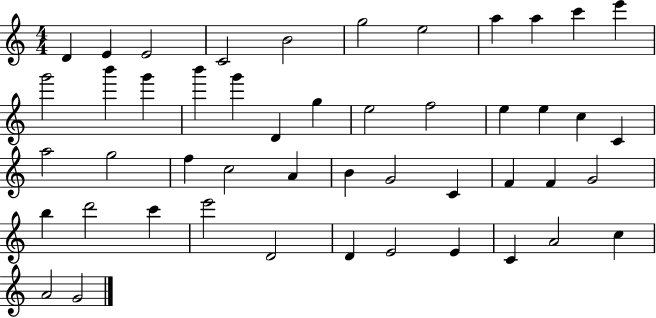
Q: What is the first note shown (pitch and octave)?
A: D4